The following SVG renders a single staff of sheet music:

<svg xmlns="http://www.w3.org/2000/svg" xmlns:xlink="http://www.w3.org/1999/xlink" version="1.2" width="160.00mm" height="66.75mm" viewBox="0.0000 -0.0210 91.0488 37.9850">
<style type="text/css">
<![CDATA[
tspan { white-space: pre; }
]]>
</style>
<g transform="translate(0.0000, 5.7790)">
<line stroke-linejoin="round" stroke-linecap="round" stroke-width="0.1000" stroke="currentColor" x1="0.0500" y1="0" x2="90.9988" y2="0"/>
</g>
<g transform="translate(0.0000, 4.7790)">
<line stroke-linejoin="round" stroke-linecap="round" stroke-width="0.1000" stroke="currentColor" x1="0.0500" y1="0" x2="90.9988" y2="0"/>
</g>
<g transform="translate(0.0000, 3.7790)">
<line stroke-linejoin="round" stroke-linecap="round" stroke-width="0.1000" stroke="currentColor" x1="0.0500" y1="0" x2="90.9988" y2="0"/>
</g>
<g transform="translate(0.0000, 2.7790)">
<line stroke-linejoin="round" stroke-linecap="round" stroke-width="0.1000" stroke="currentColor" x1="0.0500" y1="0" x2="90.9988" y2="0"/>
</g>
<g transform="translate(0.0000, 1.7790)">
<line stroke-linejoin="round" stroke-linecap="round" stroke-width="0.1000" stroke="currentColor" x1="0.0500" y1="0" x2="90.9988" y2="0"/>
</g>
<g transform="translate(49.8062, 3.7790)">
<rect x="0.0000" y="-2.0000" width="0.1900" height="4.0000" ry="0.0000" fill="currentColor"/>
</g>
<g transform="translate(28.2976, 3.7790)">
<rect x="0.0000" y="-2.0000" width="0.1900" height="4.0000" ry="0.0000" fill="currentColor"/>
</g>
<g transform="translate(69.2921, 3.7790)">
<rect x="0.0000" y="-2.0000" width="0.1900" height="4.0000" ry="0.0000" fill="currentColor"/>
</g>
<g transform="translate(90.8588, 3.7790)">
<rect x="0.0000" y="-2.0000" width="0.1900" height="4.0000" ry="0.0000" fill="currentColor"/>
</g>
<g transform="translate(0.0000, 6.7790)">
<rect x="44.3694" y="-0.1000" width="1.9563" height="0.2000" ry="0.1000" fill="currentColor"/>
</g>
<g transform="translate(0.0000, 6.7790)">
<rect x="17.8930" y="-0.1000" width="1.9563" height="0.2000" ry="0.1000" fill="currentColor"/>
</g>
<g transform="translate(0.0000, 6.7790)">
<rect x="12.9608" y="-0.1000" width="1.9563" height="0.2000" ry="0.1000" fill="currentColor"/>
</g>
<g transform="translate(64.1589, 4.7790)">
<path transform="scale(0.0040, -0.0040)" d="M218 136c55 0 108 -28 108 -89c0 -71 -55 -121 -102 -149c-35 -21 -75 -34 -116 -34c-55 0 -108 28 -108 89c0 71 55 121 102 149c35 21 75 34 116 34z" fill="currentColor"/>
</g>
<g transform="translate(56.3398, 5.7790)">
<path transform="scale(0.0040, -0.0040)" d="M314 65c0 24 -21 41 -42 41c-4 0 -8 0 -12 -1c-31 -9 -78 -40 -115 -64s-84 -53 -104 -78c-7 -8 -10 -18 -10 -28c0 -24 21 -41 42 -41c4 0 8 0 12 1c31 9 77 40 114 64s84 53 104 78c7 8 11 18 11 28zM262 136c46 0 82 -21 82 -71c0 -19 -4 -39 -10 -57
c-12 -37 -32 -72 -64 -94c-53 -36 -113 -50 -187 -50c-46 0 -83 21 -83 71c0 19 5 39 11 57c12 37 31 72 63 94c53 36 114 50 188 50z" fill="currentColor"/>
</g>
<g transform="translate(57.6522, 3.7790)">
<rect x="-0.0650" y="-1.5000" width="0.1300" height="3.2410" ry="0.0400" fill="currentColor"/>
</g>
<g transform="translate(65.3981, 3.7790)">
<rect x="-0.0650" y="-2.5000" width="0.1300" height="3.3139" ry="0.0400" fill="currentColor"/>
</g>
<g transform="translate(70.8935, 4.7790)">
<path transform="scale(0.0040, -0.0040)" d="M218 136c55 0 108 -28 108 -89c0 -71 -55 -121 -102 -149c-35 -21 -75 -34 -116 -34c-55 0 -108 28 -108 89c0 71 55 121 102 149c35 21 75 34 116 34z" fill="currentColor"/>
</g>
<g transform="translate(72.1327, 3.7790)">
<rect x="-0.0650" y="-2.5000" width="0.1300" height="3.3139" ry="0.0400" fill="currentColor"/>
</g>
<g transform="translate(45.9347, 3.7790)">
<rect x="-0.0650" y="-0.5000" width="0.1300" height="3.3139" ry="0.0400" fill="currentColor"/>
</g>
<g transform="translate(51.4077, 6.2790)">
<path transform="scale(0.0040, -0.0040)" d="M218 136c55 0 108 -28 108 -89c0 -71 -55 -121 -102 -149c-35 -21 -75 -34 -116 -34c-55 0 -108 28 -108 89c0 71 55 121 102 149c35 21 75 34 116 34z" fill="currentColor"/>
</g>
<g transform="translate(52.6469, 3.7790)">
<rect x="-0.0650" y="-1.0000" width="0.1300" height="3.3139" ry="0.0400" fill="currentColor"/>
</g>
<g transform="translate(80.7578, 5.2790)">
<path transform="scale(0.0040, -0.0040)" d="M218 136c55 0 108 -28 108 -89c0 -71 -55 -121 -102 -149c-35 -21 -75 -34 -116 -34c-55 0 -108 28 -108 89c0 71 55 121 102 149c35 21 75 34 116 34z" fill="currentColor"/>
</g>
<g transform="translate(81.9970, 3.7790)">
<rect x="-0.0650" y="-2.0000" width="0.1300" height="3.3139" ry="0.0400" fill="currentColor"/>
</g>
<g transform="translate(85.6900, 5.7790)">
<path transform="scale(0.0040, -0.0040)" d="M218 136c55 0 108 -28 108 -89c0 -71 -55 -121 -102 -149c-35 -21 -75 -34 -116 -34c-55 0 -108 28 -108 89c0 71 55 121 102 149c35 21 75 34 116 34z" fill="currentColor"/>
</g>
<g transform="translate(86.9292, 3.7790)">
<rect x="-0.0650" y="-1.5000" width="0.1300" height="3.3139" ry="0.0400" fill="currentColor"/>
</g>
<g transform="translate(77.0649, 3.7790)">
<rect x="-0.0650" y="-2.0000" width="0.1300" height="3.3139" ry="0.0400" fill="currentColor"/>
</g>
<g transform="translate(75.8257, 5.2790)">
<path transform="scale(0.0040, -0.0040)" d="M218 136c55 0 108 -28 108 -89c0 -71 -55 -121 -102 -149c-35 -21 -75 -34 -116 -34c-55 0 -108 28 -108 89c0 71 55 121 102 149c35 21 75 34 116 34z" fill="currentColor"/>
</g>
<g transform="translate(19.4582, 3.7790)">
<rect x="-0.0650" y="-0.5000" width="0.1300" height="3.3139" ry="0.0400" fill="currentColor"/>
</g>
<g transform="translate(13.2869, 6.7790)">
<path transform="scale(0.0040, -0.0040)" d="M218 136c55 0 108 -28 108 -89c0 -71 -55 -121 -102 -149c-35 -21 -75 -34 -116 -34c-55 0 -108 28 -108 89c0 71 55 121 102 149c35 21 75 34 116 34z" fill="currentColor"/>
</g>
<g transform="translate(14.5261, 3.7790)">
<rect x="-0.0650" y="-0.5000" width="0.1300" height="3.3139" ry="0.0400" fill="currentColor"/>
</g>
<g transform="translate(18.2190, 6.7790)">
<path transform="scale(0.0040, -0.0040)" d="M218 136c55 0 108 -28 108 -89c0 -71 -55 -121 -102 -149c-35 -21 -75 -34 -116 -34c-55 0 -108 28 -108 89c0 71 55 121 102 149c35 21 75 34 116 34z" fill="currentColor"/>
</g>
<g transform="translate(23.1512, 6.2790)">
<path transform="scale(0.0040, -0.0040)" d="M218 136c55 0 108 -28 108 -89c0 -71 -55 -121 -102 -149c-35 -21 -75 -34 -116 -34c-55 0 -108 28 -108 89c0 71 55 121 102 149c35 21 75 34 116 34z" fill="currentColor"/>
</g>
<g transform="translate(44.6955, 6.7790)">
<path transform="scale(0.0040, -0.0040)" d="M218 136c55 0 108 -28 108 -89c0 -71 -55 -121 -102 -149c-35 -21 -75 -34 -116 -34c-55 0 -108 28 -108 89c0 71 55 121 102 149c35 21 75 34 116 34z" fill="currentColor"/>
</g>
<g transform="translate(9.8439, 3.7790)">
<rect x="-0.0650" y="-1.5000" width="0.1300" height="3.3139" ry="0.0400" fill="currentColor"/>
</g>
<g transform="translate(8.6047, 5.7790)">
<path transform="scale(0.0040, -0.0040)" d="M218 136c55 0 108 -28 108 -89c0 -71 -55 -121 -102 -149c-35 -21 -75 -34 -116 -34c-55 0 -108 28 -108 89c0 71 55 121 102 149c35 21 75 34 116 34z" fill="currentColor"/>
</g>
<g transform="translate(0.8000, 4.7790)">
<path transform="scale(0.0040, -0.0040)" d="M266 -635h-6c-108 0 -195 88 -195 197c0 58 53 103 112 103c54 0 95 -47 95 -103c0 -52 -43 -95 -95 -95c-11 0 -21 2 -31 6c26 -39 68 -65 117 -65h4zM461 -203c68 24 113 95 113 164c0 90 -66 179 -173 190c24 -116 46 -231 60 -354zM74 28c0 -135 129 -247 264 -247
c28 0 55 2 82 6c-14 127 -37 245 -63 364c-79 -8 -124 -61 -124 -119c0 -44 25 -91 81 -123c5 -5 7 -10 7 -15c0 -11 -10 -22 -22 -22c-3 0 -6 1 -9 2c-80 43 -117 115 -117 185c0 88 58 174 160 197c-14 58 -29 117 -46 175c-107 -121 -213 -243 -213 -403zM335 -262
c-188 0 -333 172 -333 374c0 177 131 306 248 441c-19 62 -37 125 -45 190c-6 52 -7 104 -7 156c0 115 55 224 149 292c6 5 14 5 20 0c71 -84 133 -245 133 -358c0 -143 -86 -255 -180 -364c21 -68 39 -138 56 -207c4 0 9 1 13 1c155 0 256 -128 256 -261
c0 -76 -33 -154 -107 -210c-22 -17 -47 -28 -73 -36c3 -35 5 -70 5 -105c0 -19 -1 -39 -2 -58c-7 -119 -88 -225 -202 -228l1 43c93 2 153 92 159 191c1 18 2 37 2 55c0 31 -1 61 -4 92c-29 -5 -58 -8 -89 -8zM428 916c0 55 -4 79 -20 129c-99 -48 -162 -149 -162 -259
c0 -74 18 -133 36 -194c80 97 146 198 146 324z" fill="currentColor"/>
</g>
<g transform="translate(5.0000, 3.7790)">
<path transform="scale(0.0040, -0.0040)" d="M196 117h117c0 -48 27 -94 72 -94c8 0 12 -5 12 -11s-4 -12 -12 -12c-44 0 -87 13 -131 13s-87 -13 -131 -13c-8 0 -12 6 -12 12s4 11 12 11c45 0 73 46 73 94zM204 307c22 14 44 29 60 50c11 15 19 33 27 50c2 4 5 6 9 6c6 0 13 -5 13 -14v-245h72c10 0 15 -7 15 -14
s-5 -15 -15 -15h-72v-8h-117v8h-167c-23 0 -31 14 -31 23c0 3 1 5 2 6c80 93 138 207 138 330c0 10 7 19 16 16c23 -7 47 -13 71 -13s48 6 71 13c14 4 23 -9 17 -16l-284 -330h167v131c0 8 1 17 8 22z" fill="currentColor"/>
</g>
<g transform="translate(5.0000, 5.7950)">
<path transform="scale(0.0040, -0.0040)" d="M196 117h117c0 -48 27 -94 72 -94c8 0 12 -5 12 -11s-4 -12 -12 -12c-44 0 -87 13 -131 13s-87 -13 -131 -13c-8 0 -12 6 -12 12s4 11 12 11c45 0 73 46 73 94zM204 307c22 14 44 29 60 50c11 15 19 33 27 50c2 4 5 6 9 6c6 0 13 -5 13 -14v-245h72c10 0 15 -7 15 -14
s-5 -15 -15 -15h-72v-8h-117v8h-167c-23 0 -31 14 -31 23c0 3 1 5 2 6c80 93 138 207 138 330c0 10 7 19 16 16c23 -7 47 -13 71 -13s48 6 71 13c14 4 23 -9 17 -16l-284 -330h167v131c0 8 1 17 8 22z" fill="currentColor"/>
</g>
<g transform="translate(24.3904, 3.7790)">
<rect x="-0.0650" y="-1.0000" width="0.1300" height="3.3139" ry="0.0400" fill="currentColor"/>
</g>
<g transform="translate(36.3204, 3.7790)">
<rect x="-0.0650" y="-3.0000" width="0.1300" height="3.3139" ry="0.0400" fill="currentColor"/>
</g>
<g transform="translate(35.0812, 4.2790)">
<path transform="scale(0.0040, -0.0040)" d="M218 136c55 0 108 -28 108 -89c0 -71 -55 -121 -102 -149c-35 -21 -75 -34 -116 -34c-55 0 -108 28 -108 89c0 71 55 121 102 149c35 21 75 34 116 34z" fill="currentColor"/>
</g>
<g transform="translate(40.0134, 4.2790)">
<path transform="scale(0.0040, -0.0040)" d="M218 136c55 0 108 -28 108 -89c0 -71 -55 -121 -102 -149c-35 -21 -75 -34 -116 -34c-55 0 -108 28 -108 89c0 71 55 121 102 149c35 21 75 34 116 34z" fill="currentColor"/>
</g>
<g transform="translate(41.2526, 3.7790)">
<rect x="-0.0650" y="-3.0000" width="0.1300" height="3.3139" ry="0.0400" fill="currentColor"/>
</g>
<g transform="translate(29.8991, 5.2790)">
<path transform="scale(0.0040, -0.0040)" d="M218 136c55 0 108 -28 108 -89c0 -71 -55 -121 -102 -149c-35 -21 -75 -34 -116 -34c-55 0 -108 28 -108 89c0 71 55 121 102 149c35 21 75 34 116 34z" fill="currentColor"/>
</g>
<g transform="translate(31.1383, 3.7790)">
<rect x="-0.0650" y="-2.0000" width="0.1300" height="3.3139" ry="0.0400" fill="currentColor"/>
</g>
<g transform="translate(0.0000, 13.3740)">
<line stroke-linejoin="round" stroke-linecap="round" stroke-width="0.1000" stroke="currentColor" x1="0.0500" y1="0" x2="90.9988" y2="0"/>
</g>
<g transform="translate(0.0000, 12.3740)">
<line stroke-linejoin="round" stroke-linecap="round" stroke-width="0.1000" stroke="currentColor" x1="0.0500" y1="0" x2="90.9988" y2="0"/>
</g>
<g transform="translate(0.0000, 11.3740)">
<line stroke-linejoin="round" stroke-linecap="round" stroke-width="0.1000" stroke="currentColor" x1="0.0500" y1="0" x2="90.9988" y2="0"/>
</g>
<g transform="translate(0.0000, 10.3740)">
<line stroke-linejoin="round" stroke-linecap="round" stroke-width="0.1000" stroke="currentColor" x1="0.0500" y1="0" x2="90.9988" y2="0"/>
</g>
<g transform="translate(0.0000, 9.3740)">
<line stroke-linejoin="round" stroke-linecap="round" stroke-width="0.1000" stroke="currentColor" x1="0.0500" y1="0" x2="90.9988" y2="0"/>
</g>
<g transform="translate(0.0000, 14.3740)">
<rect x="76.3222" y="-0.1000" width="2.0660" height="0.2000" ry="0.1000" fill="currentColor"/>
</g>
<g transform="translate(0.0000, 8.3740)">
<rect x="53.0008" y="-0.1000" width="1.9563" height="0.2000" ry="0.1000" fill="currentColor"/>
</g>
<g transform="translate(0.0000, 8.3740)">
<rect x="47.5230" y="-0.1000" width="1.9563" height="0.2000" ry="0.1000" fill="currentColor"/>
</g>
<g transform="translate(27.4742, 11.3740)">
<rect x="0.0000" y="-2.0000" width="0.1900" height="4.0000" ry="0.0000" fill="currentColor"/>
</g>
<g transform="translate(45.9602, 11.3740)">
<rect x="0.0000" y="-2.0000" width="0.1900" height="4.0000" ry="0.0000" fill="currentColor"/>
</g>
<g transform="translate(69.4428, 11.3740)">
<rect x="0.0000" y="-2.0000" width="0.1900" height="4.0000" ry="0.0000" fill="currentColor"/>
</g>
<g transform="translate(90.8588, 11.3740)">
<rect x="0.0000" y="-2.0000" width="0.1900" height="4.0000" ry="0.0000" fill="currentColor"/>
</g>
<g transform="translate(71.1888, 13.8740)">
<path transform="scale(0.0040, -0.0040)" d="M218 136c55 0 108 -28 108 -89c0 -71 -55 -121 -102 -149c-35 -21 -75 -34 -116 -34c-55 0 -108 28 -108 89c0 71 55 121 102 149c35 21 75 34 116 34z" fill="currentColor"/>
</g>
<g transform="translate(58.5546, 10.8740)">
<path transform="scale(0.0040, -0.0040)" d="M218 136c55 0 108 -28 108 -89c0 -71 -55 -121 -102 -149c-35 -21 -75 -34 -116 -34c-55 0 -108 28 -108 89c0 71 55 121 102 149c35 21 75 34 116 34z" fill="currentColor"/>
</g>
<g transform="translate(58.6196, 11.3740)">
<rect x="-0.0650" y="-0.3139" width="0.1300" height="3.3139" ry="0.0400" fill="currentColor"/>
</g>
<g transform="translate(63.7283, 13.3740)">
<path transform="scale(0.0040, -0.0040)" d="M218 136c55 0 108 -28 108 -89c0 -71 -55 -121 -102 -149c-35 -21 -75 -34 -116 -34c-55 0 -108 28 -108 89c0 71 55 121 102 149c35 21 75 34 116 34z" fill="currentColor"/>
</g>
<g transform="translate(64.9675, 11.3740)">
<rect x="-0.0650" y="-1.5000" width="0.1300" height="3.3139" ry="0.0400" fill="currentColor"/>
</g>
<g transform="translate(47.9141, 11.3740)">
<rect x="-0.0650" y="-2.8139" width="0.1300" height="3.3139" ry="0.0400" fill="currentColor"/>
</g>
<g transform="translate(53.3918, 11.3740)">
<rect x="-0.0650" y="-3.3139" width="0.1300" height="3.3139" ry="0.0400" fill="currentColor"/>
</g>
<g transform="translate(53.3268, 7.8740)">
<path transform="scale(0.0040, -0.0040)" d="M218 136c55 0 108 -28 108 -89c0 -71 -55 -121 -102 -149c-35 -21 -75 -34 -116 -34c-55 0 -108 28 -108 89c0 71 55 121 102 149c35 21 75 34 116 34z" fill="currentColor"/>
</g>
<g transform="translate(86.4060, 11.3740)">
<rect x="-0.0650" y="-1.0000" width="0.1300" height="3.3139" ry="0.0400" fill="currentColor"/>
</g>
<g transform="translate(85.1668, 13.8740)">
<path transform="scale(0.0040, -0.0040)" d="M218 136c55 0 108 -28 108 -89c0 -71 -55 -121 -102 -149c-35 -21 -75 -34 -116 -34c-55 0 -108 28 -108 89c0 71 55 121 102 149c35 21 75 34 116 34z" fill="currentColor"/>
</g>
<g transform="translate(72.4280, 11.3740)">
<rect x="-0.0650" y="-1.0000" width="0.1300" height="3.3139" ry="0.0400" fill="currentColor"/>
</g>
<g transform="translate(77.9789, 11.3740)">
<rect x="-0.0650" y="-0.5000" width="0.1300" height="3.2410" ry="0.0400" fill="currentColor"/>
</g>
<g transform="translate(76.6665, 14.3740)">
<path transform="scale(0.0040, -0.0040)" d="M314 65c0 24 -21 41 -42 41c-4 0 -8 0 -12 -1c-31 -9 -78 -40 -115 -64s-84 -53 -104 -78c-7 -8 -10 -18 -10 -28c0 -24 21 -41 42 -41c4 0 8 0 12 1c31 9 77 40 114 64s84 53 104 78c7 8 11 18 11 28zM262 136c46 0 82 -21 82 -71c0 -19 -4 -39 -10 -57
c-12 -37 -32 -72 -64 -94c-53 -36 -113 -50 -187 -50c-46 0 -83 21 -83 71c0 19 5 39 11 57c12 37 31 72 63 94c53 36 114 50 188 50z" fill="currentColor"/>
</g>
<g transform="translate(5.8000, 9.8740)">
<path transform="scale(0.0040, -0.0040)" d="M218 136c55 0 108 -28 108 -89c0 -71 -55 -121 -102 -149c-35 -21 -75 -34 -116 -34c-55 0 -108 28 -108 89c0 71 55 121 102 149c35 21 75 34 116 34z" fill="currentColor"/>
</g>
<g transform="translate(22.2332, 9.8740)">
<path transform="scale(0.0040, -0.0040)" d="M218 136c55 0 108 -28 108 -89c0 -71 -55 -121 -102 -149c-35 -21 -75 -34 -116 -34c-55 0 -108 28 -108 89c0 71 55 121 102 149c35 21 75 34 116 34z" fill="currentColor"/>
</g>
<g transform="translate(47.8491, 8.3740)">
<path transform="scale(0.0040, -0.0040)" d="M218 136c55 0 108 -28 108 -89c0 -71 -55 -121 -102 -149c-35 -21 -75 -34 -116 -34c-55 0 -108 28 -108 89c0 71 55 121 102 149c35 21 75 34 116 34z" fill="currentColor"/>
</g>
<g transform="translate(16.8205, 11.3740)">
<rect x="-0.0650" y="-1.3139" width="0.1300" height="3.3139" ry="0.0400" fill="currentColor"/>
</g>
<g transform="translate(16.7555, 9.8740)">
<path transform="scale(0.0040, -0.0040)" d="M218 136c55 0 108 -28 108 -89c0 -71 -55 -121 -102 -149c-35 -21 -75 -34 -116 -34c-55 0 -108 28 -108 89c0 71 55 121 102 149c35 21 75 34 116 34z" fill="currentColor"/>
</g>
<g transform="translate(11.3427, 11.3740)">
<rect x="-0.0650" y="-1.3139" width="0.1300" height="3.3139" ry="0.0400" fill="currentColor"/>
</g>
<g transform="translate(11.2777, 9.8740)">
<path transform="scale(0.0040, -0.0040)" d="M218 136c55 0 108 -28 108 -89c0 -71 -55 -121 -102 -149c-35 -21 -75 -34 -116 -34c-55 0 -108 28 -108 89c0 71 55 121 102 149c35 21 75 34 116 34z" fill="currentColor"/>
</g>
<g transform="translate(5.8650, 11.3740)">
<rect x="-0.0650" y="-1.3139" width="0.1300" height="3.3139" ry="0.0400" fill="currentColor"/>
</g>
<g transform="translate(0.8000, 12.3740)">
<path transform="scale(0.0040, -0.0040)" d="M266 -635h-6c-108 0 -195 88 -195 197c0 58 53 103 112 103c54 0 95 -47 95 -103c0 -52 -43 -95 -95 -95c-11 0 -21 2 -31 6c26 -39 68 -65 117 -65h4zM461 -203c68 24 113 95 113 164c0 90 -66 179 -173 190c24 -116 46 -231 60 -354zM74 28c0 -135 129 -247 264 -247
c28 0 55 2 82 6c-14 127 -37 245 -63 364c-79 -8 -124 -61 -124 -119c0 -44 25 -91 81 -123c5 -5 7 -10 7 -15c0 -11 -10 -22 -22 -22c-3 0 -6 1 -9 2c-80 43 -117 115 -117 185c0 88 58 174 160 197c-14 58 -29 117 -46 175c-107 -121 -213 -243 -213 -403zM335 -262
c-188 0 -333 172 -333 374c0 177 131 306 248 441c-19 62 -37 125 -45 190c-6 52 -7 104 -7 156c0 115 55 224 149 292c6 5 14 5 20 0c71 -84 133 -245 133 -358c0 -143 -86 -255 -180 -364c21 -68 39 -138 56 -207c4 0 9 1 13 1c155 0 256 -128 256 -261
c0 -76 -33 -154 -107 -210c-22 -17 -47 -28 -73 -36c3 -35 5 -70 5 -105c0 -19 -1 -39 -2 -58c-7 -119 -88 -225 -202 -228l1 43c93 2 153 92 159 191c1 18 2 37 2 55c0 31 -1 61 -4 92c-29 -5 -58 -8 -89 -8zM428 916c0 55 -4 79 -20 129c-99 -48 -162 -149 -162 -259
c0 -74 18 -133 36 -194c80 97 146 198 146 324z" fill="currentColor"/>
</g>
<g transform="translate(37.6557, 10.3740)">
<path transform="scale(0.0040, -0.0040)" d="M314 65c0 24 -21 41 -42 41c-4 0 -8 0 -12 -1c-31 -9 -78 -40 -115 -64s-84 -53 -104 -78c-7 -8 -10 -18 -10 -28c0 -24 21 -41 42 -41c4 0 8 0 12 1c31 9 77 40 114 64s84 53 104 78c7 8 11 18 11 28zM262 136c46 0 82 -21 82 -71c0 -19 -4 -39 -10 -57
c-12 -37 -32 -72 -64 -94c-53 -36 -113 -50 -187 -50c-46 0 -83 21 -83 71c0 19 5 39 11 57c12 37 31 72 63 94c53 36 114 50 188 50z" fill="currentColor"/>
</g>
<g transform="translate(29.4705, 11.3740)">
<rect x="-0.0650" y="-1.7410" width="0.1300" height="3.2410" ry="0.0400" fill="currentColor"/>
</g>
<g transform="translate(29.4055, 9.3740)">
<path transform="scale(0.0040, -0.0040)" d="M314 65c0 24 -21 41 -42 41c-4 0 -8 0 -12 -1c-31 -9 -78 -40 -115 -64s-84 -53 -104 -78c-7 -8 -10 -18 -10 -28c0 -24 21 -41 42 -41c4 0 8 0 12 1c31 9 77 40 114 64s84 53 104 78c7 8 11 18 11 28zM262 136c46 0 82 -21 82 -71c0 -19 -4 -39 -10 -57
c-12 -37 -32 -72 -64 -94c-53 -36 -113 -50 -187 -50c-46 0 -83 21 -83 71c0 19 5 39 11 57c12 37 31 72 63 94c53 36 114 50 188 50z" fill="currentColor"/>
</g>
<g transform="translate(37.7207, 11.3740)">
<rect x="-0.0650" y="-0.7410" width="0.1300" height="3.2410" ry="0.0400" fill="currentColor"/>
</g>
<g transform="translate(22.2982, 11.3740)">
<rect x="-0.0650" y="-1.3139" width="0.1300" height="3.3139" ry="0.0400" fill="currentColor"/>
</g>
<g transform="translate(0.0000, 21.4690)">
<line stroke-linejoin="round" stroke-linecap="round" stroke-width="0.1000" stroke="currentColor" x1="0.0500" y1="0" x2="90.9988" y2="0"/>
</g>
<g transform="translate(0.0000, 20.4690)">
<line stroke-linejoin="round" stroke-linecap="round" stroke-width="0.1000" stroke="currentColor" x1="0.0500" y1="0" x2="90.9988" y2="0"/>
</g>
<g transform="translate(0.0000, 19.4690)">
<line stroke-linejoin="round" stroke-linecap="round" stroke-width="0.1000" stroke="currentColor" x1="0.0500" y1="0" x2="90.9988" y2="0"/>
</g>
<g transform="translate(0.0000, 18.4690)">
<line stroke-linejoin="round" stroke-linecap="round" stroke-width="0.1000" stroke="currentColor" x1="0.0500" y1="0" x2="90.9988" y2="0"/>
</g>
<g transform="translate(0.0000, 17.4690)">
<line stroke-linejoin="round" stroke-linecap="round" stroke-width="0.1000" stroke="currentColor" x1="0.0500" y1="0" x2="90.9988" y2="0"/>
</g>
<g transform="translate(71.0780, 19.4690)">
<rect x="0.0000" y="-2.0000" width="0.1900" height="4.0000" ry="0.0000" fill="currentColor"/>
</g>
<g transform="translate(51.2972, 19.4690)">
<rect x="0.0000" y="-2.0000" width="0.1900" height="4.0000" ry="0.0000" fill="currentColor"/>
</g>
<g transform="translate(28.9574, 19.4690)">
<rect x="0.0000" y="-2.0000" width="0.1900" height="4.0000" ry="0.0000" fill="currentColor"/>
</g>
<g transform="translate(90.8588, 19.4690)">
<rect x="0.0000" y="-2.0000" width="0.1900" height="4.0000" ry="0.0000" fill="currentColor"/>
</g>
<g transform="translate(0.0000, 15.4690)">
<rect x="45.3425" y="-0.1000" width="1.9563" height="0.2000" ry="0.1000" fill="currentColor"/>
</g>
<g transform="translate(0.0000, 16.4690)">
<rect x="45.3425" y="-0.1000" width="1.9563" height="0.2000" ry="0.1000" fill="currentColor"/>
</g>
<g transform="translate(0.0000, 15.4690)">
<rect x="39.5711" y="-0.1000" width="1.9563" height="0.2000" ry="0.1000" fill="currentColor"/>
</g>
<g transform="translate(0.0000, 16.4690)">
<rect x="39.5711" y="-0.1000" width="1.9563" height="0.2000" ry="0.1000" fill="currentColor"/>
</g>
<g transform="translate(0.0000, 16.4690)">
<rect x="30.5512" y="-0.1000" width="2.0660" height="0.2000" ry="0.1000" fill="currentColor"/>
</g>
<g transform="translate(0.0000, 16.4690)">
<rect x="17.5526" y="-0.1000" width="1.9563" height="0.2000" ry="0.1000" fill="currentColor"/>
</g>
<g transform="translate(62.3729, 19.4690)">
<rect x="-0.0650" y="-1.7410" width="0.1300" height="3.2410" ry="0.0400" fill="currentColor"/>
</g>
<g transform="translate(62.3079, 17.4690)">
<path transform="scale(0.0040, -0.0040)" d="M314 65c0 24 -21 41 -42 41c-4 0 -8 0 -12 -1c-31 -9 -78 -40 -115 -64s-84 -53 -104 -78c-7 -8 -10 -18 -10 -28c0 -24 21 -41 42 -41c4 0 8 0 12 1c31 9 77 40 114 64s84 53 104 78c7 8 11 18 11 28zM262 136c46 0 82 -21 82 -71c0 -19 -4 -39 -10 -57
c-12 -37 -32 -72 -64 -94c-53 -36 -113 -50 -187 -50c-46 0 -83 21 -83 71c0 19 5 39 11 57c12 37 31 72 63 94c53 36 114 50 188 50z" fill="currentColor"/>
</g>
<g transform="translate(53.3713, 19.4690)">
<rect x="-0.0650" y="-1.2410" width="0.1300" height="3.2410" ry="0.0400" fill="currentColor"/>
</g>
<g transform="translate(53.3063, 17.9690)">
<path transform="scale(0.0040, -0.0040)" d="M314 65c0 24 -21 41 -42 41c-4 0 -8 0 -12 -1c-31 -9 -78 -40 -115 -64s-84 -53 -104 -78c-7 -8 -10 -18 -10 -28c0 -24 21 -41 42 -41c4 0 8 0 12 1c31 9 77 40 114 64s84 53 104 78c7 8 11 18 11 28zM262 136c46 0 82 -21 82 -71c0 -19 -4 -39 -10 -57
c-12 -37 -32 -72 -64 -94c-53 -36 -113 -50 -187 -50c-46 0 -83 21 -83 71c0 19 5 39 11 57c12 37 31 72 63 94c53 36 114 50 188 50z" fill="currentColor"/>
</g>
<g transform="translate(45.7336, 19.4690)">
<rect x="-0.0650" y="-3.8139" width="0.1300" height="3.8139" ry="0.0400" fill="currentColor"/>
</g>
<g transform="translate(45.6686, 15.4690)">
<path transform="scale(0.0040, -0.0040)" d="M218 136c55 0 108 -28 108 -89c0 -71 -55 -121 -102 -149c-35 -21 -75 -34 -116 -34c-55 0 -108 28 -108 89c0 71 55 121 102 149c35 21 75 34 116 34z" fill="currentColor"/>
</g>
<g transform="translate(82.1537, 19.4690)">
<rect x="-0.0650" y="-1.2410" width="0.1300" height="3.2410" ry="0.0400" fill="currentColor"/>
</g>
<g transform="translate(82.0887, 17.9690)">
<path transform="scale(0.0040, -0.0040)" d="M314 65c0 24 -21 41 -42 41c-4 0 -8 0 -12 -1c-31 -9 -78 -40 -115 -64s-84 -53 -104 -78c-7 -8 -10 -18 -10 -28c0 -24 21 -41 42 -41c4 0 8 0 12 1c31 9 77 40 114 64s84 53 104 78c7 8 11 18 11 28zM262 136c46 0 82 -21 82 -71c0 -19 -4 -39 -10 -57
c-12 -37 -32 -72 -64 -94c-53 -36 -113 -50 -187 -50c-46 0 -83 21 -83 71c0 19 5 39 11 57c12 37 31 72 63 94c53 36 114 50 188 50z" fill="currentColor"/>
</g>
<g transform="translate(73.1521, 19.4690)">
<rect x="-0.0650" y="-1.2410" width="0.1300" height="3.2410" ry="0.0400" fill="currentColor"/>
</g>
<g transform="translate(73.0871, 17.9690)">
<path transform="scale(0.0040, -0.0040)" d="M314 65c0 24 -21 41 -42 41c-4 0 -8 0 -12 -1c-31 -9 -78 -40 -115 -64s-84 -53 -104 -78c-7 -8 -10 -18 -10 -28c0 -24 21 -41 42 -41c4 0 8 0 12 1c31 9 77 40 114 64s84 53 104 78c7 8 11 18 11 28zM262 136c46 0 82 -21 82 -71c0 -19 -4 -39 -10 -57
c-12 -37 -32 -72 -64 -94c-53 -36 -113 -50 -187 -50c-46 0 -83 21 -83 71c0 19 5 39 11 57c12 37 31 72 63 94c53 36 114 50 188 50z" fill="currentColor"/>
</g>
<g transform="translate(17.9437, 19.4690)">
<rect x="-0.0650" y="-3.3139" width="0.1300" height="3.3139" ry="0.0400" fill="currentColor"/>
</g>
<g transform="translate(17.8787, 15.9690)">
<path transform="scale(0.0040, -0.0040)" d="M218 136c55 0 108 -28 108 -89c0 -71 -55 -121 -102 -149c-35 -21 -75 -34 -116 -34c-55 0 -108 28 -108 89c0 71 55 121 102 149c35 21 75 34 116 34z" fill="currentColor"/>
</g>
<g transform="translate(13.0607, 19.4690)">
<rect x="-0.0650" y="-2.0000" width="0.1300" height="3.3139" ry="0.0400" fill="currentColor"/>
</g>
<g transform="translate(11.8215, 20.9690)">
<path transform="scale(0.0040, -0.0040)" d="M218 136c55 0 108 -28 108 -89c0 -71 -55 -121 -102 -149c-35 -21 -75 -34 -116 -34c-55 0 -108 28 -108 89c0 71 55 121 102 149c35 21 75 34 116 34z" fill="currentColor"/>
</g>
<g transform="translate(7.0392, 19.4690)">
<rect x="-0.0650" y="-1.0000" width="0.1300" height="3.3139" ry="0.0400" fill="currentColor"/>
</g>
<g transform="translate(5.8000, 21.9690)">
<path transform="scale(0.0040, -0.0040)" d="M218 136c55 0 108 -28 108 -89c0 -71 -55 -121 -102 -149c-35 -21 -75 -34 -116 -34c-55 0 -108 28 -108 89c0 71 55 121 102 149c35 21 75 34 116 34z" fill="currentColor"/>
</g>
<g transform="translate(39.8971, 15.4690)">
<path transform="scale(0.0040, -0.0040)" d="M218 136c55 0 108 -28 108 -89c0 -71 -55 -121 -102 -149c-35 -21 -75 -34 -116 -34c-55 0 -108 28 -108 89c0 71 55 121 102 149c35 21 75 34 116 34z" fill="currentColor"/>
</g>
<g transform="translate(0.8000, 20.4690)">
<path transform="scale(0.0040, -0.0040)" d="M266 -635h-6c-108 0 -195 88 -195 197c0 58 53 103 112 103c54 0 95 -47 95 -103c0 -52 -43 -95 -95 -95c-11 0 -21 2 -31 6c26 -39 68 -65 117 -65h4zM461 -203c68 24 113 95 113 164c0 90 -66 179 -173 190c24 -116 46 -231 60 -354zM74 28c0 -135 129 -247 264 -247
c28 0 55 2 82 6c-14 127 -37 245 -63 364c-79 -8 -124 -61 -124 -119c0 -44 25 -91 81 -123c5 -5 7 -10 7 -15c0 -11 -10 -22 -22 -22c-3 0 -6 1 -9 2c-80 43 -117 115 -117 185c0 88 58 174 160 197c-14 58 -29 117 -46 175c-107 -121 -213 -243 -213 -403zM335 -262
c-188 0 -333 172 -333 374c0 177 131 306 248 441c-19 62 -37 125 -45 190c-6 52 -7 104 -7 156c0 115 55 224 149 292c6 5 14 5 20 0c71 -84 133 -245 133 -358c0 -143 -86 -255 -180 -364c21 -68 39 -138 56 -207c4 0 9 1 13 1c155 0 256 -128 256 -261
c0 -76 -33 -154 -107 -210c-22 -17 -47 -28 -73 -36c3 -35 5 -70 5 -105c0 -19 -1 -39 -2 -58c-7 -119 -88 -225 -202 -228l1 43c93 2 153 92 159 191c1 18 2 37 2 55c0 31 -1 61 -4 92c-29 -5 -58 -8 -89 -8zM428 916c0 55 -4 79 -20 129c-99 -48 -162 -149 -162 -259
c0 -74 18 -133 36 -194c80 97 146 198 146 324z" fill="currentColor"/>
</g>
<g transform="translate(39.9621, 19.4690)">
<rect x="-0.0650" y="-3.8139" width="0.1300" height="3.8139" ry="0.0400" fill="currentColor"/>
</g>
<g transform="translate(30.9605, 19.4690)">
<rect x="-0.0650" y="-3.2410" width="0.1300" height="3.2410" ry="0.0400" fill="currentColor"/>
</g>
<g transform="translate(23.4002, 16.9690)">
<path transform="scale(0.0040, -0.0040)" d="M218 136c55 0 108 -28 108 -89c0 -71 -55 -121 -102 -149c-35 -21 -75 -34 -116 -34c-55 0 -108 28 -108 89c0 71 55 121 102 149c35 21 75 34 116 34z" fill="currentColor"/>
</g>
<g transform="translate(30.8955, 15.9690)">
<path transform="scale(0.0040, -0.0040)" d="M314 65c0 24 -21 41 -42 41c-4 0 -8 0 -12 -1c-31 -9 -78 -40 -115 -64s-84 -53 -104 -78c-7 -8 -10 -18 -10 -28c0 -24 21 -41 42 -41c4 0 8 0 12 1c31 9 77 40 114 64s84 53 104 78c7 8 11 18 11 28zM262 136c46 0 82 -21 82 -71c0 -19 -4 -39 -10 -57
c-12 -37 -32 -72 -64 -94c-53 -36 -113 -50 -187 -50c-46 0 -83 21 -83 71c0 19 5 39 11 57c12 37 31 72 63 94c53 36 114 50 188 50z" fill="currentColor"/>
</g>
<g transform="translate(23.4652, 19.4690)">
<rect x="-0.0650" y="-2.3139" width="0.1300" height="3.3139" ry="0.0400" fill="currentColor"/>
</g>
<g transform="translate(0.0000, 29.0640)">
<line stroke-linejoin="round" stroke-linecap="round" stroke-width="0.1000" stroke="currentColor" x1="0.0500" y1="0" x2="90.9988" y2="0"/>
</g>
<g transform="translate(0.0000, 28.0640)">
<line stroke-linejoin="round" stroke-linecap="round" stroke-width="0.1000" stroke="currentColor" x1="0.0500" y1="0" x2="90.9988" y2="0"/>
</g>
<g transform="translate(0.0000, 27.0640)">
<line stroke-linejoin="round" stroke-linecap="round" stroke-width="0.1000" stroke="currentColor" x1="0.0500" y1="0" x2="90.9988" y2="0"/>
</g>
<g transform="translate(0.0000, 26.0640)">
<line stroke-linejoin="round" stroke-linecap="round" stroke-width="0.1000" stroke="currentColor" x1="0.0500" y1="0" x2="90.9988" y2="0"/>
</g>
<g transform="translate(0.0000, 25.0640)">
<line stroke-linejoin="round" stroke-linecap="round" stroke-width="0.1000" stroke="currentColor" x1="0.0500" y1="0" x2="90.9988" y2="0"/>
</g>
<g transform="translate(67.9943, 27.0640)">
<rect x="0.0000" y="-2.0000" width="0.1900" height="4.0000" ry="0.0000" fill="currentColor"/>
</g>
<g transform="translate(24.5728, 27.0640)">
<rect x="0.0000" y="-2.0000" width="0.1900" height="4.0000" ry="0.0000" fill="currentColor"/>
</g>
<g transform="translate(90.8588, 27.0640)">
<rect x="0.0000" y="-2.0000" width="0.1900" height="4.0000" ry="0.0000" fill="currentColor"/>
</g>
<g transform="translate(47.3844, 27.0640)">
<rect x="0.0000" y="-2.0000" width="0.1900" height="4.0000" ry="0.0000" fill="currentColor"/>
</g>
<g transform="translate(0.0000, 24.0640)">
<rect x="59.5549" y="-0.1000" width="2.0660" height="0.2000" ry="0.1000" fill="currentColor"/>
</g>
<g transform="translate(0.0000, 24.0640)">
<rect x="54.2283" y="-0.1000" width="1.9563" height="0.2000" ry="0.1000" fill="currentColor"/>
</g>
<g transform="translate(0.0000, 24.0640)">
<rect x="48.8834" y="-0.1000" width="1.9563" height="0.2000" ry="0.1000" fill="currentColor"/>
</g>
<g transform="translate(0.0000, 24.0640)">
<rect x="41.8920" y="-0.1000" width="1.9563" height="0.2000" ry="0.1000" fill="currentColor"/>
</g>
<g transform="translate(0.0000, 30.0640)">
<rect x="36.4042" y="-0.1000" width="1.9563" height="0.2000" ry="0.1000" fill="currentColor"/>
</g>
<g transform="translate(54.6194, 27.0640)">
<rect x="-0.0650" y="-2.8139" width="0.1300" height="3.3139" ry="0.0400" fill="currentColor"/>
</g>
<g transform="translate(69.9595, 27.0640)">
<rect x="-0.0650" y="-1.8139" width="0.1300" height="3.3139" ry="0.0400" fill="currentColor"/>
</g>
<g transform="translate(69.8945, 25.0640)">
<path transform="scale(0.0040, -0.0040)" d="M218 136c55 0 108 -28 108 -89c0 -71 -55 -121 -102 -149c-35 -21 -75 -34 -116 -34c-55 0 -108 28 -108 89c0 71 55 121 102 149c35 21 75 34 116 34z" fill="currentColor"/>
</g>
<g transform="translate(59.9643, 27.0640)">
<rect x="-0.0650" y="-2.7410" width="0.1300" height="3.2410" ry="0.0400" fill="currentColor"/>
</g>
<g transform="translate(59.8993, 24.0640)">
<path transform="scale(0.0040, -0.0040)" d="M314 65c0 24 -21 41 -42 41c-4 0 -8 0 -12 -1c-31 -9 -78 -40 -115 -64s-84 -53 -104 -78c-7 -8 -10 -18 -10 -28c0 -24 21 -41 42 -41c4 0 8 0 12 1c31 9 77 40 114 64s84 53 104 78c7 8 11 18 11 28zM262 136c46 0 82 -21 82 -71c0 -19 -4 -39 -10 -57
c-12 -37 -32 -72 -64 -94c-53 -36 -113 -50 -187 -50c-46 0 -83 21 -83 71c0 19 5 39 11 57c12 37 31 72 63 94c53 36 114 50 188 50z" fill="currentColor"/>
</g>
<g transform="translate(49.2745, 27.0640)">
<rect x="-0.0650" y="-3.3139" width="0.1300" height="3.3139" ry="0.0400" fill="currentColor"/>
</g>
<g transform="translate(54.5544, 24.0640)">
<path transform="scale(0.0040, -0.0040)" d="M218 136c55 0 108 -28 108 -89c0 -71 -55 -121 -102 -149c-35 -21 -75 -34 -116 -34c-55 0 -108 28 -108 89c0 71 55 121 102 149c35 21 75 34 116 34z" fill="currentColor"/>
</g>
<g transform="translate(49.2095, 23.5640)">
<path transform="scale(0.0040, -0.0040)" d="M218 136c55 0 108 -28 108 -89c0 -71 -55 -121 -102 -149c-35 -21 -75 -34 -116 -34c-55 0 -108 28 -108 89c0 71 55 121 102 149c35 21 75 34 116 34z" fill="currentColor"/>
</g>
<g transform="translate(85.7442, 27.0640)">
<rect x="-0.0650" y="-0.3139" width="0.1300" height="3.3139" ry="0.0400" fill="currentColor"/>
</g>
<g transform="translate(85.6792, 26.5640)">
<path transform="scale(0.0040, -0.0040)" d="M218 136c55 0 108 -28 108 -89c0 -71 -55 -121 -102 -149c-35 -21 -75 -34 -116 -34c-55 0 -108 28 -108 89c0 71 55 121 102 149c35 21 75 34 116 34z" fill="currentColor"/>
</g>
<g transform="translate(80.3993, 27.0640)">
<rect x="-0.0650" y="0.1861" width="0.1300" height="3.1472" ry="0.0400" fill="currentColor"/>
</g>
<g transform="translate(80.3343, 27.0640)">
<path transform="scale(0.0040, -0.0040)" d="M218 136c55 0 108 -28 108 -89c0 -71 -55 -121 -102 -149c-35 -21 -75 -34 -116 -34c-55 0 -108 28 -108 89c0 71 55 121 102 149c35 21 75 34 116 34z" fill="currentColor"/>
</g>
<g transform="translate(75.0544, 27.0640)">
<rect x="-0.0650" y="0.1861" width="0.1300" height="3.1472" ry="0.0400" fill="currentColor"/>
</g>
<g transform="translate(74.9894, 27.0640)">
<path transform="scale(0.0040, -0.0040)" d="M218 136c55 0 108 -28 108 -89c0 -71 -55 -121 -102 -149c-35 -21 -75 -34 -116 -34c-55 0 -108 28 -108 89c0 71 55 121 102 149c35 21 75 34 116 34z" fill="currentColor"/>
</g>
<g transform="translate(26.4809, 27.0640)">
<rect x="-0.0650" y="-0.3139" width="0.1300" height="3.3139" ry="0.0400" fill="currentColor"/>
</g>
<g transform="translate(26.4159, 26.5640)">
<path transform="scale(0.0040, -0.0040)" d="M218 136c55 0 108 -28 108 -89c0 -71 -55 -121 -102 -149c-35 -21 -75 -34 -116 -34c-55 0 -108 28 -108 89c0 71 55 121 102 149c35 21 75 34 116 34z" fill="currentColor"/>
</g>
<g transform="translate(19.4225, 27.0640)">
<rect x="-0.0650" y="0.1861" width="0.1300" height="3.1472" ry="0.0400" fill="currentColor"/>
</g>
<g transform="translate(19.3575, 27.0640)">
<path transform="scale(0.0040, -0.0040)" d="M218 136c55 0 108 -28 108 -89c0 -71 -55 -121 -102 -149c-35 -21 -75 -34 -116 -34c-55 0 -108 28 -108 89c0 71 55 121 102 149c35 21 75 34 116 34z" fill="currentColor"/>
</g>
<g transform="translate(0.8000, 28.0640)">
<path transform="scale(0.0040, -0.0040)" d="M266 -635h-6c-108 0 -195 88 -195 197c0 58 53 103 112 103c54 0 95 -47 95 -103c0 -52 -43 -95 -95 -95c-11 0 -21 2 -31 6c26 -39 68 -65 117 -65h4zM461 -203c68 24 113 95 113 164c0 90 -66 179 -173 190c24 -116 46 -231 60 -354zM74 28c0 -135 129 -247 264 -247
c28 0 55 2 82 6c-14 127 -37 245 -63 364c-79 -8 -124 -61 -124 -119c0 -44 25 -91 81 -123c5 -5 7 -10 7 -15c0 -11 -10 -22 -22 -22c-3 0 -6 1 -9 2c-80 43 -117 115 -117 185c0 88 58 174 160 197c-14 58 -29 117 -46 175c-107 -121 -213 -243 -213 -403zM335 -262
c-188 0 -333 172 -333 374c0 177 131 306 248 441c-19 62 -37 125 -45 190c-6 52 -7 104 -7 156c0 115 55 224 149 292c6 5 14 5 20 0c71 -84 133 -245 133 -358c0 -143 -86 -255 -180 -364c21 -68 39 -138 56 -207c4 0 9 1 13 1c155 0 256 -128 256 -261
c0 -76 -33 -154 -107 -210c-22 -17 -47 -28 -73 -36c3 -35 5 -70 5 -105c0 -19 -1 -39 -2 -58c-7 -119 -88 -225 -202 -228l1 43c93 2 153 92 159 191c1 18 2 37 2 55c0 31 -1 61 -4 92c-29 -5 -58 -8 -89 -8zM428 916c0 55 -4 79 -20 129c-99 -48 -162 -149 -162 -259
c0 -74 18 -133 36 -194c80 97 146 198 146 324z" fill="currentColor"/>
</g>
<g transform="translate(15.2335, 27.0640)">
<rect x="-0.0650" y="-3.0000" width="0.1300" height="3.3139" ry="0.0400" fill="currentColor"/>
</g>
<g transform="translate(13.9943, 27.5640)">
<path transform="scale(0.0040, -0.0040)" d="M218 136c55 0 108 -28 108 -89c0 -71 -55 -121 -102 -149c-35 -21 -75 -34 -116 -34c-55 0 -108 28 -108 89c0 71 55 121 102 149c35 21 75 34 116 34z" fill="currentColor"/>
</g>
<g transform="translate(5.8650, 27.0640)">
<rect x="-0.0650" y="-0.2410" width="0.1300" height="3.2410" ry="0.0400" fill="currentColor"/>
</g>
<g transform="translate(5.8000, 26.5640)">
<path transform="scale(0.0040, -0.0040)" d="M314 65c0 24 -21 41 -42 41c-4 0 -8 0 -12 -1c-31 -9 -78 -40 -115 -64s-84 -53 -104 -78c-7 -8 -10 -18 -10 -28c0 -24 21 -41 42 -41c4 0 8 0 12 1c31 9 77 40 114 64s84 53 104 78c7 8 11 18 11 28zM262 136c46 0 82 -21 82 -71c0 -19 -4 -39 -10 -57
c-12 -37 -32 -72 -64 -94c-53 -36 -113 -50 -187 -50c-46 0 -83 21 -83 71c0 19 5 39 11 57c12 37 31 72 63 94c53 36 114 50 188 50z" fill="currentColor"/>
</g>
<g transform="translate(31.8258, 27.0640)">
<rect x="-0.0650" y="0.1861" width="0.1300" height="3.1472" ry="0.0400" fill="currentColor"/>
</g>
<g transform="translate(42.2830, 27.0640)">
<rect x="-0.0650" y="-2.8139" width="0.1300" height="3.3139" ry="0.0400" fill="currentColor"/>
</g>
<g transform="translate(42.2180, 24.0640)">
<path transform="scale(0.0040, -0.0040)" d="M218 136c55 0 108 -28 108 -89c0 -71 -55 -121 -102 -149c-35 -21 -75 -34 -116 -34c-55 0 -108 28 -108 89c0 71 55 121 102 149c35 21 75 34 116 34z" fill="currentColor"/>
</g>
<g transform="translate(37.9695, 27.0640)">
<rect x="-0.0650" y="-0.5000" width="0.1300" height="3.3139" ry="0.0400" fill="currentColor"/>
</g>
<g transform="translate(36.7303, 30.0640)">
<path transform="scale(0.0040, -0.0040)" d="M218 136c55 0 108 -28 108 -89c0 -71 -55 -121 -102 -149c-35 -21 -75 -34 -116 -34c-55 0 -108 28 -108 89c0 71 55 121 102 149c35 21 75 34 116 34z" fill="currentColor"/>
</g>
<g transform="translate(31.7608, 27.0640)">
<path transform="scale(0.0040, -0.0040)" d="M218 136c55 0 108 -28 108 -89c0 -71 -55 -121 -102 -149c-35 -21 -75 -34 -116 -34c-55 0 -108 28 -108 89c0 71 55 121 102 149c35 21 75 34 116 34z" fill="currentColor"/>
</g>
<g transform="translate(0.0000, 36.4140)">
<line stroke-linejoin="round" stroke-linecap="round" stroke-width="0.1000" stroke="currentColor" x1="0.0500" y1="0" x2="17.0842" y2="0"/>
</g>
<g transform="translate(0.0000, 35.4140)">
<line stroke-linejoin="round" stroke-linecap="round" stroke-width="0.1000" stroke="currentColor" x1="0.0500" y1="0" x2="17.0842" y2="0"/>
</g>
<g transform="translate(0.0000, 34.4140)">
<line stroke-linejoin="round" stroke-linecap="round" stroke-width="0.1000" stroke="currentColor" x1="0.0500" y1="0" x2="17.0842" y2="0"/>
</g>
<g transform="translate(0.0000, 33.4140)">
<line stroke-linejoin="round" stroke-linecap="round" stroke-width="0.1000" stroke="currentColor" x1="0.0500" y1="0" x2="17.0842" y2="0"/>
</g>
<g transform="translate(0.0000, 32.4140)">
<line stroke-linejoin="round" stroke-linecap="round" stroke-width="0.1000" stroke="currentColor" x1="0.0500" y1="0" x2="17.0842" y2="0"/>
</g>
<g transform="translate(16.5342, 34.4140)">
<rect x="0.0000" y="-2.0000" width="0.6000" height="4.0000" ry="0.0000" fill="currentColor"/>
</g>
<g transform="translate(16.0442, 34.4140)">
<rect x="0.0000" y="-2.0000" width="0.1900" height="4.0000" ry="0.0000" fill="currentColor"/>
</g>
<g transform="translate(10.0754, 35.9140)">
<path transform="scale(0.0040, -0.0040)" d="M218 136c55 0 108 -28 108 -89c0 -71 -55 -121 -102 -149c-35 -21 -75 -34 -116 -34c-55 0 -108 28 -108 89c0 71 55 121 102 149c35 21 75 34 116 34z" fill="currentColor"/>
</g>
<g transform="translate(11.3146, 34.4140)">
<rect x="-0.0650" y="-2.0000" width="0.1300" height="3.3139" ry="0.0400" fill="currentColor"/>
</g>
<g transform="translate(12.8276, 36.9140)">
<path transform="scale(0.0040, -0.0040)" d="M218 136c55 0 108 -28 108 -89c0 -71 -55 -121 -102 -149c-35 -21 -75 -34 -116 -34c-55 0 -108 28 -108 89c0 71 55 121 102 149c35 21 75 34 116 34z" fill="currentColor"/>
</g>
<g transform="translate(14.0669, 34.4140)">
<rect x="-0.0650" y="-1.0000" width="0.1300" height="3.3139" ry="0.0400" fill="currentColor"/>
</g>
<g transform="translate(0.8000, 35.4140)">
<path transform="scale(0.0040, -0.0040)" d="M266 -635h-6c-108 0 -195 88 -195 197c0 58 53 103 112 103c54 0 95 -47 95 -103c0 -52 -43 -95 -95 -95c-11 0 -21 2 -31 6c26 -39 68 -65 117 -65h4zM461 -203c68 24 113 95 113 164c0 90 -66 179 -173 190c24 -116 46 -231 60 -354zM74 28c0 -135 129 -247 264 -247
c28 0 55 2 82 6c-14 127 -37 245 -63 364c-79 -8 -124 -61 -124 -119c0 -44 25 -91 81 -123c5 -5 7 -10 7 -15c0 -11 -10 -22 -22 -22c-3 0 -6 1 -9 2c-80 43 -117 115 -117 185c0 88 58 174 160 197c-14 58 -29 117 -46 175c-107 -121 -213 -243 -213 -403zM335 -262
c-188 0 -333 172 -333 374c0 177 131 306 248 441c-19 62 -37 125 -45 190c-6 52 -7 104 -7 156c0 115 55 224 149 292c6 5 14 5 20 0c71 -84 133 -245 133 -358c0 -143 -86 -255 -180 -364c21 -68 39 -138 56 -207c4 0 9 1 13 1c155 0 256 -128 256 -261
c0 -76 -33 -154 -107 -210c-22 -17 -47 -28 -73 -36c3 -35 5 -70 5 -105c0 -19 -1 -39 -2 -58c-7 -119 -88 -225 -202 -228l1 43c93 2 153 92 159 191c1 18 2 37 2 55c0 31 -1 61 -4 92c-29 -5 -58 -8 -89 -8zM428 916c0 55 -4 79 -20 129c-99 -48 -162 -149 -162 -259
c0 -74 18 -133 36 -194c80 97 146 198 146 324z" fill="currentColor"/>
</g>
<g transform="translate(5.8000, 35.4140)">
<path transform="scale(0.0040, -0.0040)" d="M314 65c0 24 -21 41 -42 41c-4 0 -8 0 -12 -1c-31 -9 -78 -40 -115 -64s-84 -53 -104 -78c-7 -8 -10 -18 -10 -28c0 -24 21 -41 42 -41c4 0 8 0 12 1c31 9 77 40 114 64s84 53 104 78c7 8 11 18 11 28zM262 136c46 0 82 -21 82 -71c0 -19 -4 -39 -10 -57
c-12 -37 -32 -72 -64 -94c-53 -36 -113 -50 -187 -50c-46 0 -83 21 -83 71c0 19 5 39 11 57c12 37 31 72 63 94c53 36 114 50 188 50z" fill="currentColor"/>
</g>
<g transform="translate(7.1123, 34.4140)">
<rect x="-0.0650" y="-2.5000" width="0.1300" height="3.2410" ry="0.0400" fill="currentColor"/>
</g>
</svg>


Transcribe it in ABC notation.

X:1
T:
M:4/4
L:1/8
K:C
E2 C2 C2 D2 | F2 A2 A2 C2 | D2 E4 G2 | G2 F2 F2 E2 |
e2 e2 e2 e2 | f4 d4 | a2 b2 c2 E2 | D2 C4 D2 |
D2 F2 b2 g2 | b4 c'2 c'2 | e4 f4 | e4 e4 |
c4 A2 B2 | c2 B2 C2 a2 | b2 a2 a4 | f2 B2 B2 c2 |
G4 F2 D2 |]